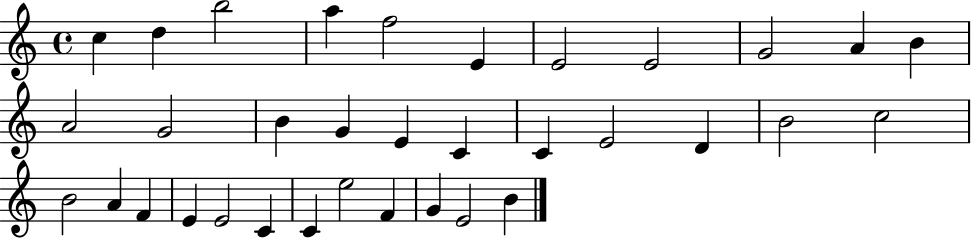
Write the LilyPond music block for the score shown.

{
  \clef treble
  \time 4/4
  \defaultTimeSignature
  \key c \major
  c''4 d''4 b''2 | a''4 f''2 e'4 | e'2 e'2 | g'2 a'4 b'4 | \break a'2 g'2 | b'4 g'4 e'4 c'4 | c'4 e'2 d'4 | b'2 c''2 | \break b'2 a'4 f'4 | e'4 e'2 c'4 | c'4 e''2 f'4 | g'4 e'2 b'4 | \break \bar "|."
}